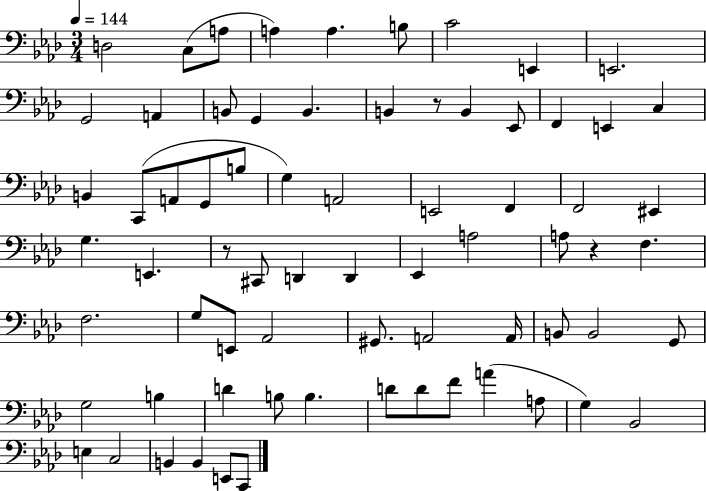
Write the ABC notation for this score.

X:1
T:
M:3/4
L:1/8
Q:1/4=144
K:Ab clef=bass
=D,4 (C, =A, | =A,2) =A,3 =B, | C4 =E,,2 | =E,,6 |
G,,4 =A,,2 | =B,, G,,2 =B,,3 | =B,,2 z =B,,2 E,, | F,,2 =E,,2 C,2 |
=B,,2 (C,, =A,, G,, =B, | G,2) =A,,4 | =E,,4 F,,2 | F,,4 ^E,,2 |
G,3 =E,,3 | z ^C,, =D,,2 =D,,2 | E,,2 =A,4 | =A, z2 F,3 |
F,6 | G, =E,, A,,4 | ^G,,3/2 =A,,4 =A,,/2 | =B,, =B,,4 G,, |
G,4 =B,2 | =D2 =B, =B,3 | =D =D F (=A2 =A, | G,2) B,,4 |
=E,2 C,4 | =B,,2 =B,,2 =E,, C,, |]